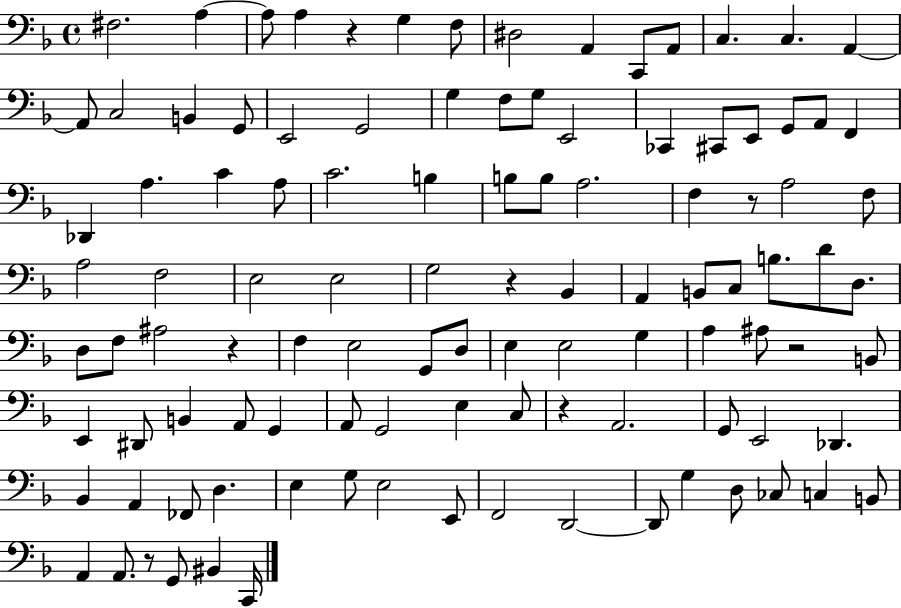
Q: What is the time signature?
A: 4/4